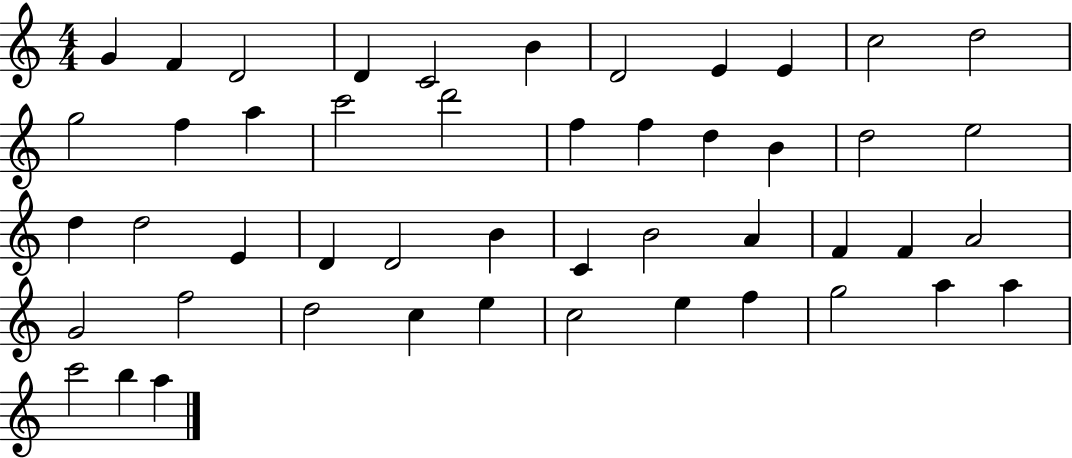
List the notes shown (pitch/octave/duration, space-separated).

G4/q F4/q D4/h D4/q C4/h B4/q D4/h E4/q E4/q C5/h D5/h G5/h F5/q A5/q C6/h D6/h F5/q F5/q D5/q B4/q D5/h E5/h D5/q D5/h E4/q D4/q D4/h B4/q C4/q B4/h A4/q F4/q F4/q A4/h G4/h F5/h D5/h C5/q E5/q C5/h E5/q F5/q G5/h A5/q A5/q C6/h B5/q A5/q